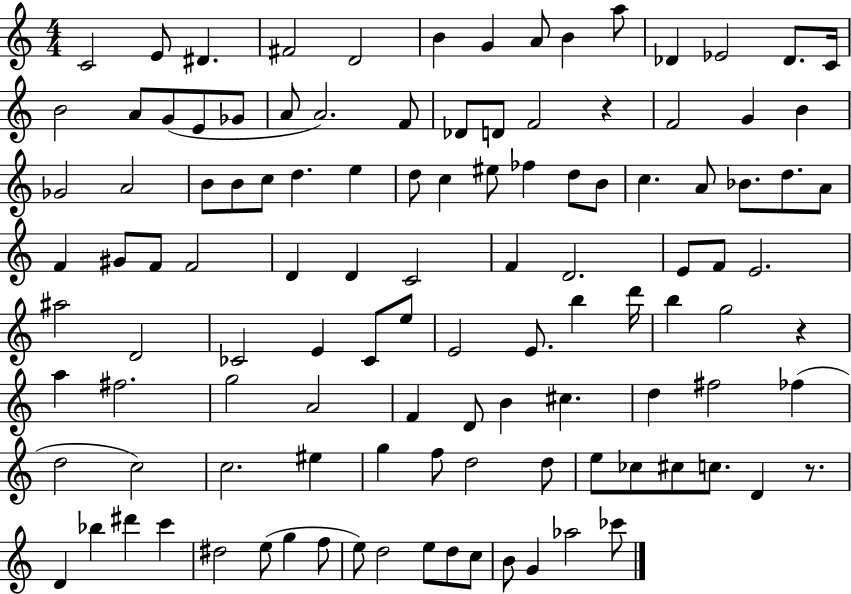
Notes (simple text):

C4/h E4/e D#4/q. F#4/h D4/h B4/q G4/q A4/e B4/q A5/e Db4/q Eb4/h Db4/e. C4/s B4/h A4/e G4/e E4/e Gb4/e A4/e A4/h. F4/e Db4/e D4/e F4/h R/q F4/h G4/q B4/q Gb4/h A4/h B4/e B4/e C5/e D5/q. E5/q D5/e C5/q E#5/e Fb5/q D5/e B4/e C5/q. A4/e Bb4/e. D5/e. A4/e F4/q G#4/e F4/e F4/h D4/q D4/q C4/h F4/q D4/h. E4/e F4/e E4/h. A#5/h D4/h Cb4/h E4/q Cb4/e E5/e E4/h E4/e. B5/q D6/s B5/q G5/h R/q A5/q F#5/h. G5/h A4/h F4/q D4/e B4/q C#5/q. D5/q F#5/h Fb5/q D5/h C5/h C5/h. E#5/q G5/q F5/e D5/h D5/e E5/e Cb5/e C#5/e C5/e. D4/q R/e. D4/q Bb5/q D#6/q C6/q D#5/h E5/e G5/q F5/e E5/e D5/h E5/e D5/e C5/e B4/e G4/q Ab5/h Cb6/e